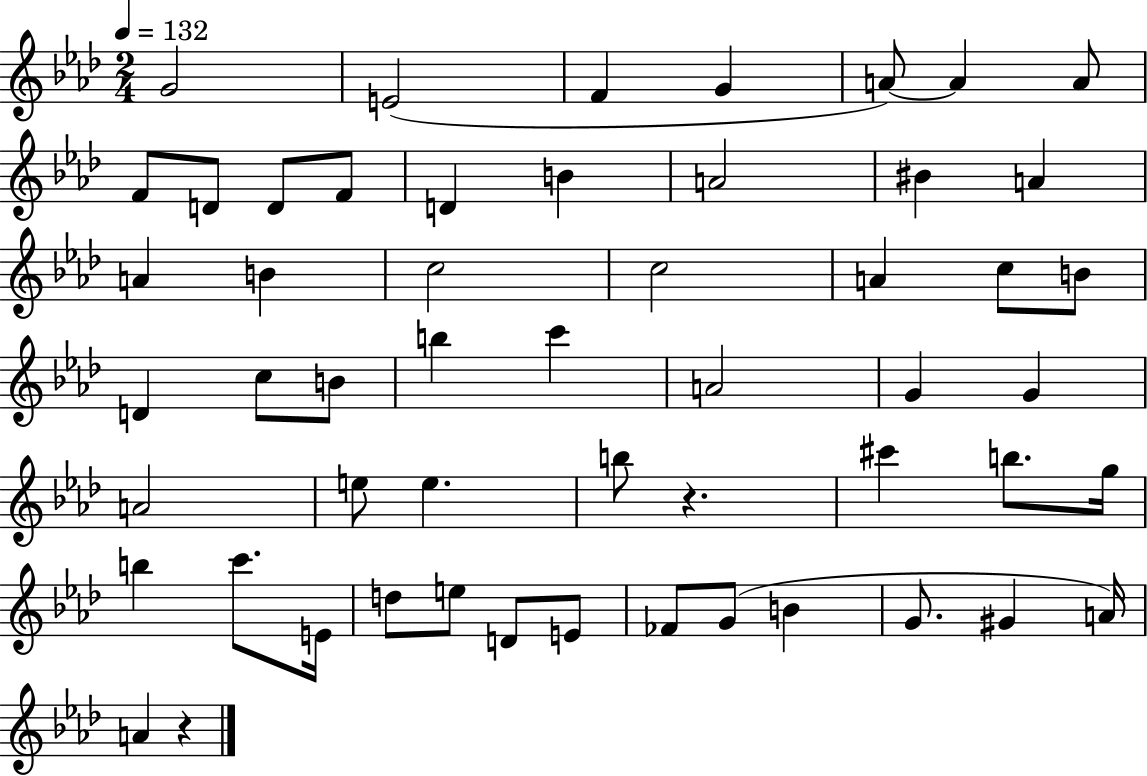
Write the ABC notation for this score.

X:1
T:
M:2/4
L:1/8
Q:1/4=132
K:Ab
G4 | (=E4 | F2 G2 | =A-) =A2 =A |
F =D =D F | =D2 =B2 | =A4 | ^B2 =A2 |
=A2 =B2 | c4 | c4 | =A2 c =B |
=D2 c =B | =b2 c'2 | =A4 | G2 G2 |
=A4 | =e =e3 | =b z3 | ^c'2 =b3/2 g/2 |
=b2 c'3/2 =E/2 | =d =e =D =E | _F (G =B2 | G3/2 ^G2 =A/2) |
=A2 z2 |]